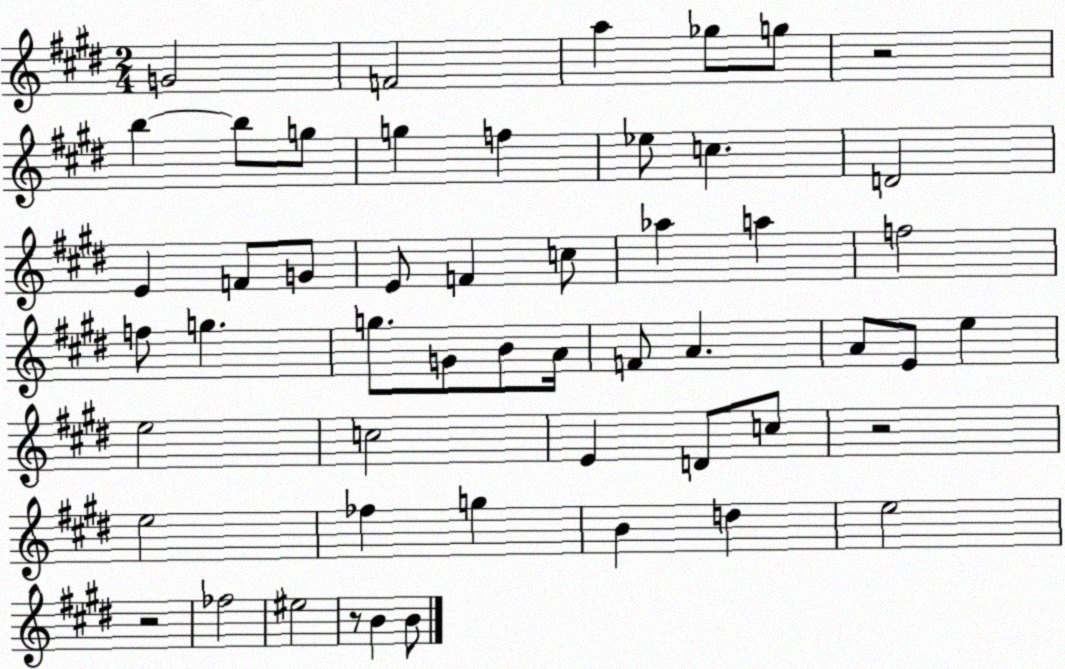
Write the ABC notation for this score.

X:1
T:
M:2/4
L:1/8
K:E
=G4 | =F4 | a2 _g =g | z4 |
b2- b =g | =g2 =f2 | _e =c3 | =D4 |
E2 =F =G | E =F2 =c | _a2 =a2 | =f4 |
=f =g3 | =g3/2 =G B A/2 | =F A3 | A E e2 |
e4 | =c4 | E2 =D =c | z4 |
e4 | _f2 =g2 | B2 =d2 | e4 |
z4 | _f4 | ^e4 | z B2 B |]